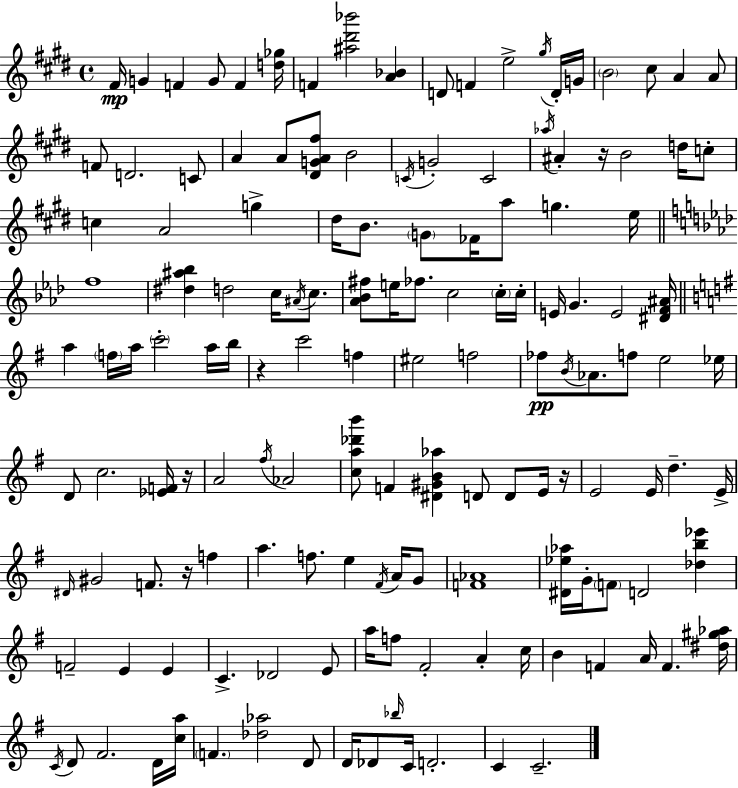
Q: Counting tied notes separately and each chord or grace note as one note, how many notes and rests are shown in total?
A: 144